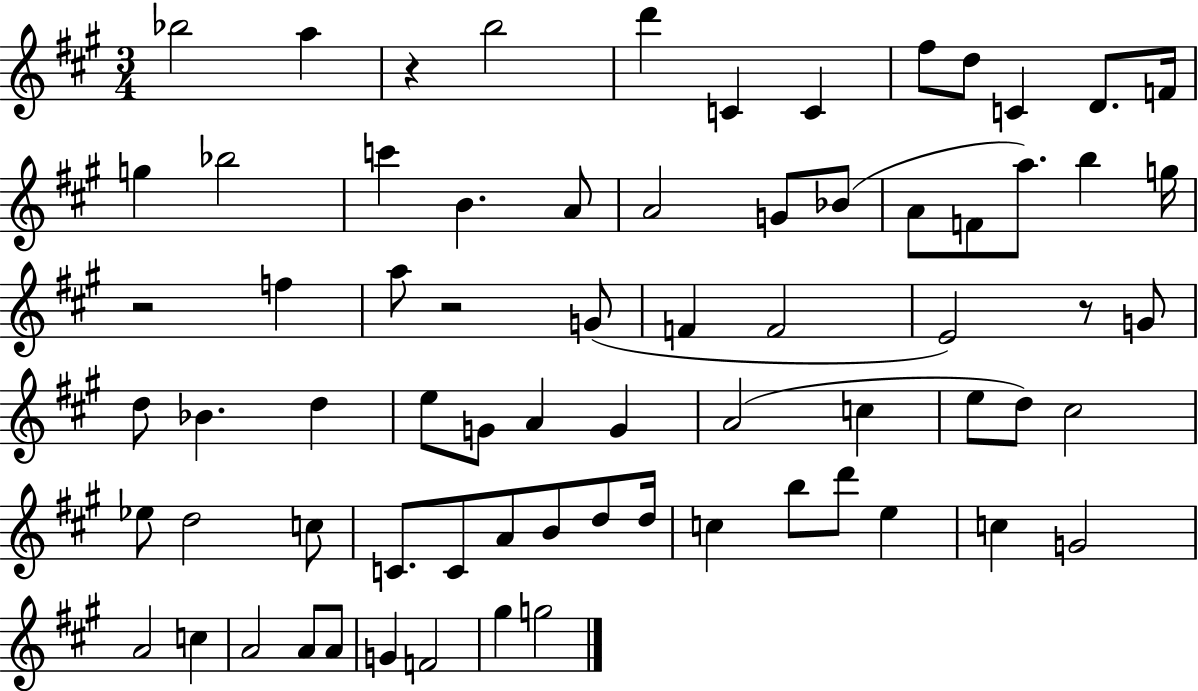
Bb5/h A5/q R/q B5/h D6/q C4/q C4/q F#5/e D5/e C4/q D4/e. F4/s G5/q Bb5/h C6/q B4/q. A4/e A4/h G4/e Bb4/e A4/e F4/e A5/e. B5/q G5/s R/h F5/q A5/e R/h G4/e F4/q F4/h E4/h R/e G4/e D5/e Bb4/q. D5/q E5/e G4/e A4/q G4/q A4/h C5/q E5/e D5/e C#5/h Eb5/e D5/h C5/e C4/e. C4/e A4/e B4/e D5/e D5/s C5/q B5/e D6/e E5/q C5/q G4/h A4/h C5/q A4/h A4/e A4/e G4/q F4/h G#5/q G5/h